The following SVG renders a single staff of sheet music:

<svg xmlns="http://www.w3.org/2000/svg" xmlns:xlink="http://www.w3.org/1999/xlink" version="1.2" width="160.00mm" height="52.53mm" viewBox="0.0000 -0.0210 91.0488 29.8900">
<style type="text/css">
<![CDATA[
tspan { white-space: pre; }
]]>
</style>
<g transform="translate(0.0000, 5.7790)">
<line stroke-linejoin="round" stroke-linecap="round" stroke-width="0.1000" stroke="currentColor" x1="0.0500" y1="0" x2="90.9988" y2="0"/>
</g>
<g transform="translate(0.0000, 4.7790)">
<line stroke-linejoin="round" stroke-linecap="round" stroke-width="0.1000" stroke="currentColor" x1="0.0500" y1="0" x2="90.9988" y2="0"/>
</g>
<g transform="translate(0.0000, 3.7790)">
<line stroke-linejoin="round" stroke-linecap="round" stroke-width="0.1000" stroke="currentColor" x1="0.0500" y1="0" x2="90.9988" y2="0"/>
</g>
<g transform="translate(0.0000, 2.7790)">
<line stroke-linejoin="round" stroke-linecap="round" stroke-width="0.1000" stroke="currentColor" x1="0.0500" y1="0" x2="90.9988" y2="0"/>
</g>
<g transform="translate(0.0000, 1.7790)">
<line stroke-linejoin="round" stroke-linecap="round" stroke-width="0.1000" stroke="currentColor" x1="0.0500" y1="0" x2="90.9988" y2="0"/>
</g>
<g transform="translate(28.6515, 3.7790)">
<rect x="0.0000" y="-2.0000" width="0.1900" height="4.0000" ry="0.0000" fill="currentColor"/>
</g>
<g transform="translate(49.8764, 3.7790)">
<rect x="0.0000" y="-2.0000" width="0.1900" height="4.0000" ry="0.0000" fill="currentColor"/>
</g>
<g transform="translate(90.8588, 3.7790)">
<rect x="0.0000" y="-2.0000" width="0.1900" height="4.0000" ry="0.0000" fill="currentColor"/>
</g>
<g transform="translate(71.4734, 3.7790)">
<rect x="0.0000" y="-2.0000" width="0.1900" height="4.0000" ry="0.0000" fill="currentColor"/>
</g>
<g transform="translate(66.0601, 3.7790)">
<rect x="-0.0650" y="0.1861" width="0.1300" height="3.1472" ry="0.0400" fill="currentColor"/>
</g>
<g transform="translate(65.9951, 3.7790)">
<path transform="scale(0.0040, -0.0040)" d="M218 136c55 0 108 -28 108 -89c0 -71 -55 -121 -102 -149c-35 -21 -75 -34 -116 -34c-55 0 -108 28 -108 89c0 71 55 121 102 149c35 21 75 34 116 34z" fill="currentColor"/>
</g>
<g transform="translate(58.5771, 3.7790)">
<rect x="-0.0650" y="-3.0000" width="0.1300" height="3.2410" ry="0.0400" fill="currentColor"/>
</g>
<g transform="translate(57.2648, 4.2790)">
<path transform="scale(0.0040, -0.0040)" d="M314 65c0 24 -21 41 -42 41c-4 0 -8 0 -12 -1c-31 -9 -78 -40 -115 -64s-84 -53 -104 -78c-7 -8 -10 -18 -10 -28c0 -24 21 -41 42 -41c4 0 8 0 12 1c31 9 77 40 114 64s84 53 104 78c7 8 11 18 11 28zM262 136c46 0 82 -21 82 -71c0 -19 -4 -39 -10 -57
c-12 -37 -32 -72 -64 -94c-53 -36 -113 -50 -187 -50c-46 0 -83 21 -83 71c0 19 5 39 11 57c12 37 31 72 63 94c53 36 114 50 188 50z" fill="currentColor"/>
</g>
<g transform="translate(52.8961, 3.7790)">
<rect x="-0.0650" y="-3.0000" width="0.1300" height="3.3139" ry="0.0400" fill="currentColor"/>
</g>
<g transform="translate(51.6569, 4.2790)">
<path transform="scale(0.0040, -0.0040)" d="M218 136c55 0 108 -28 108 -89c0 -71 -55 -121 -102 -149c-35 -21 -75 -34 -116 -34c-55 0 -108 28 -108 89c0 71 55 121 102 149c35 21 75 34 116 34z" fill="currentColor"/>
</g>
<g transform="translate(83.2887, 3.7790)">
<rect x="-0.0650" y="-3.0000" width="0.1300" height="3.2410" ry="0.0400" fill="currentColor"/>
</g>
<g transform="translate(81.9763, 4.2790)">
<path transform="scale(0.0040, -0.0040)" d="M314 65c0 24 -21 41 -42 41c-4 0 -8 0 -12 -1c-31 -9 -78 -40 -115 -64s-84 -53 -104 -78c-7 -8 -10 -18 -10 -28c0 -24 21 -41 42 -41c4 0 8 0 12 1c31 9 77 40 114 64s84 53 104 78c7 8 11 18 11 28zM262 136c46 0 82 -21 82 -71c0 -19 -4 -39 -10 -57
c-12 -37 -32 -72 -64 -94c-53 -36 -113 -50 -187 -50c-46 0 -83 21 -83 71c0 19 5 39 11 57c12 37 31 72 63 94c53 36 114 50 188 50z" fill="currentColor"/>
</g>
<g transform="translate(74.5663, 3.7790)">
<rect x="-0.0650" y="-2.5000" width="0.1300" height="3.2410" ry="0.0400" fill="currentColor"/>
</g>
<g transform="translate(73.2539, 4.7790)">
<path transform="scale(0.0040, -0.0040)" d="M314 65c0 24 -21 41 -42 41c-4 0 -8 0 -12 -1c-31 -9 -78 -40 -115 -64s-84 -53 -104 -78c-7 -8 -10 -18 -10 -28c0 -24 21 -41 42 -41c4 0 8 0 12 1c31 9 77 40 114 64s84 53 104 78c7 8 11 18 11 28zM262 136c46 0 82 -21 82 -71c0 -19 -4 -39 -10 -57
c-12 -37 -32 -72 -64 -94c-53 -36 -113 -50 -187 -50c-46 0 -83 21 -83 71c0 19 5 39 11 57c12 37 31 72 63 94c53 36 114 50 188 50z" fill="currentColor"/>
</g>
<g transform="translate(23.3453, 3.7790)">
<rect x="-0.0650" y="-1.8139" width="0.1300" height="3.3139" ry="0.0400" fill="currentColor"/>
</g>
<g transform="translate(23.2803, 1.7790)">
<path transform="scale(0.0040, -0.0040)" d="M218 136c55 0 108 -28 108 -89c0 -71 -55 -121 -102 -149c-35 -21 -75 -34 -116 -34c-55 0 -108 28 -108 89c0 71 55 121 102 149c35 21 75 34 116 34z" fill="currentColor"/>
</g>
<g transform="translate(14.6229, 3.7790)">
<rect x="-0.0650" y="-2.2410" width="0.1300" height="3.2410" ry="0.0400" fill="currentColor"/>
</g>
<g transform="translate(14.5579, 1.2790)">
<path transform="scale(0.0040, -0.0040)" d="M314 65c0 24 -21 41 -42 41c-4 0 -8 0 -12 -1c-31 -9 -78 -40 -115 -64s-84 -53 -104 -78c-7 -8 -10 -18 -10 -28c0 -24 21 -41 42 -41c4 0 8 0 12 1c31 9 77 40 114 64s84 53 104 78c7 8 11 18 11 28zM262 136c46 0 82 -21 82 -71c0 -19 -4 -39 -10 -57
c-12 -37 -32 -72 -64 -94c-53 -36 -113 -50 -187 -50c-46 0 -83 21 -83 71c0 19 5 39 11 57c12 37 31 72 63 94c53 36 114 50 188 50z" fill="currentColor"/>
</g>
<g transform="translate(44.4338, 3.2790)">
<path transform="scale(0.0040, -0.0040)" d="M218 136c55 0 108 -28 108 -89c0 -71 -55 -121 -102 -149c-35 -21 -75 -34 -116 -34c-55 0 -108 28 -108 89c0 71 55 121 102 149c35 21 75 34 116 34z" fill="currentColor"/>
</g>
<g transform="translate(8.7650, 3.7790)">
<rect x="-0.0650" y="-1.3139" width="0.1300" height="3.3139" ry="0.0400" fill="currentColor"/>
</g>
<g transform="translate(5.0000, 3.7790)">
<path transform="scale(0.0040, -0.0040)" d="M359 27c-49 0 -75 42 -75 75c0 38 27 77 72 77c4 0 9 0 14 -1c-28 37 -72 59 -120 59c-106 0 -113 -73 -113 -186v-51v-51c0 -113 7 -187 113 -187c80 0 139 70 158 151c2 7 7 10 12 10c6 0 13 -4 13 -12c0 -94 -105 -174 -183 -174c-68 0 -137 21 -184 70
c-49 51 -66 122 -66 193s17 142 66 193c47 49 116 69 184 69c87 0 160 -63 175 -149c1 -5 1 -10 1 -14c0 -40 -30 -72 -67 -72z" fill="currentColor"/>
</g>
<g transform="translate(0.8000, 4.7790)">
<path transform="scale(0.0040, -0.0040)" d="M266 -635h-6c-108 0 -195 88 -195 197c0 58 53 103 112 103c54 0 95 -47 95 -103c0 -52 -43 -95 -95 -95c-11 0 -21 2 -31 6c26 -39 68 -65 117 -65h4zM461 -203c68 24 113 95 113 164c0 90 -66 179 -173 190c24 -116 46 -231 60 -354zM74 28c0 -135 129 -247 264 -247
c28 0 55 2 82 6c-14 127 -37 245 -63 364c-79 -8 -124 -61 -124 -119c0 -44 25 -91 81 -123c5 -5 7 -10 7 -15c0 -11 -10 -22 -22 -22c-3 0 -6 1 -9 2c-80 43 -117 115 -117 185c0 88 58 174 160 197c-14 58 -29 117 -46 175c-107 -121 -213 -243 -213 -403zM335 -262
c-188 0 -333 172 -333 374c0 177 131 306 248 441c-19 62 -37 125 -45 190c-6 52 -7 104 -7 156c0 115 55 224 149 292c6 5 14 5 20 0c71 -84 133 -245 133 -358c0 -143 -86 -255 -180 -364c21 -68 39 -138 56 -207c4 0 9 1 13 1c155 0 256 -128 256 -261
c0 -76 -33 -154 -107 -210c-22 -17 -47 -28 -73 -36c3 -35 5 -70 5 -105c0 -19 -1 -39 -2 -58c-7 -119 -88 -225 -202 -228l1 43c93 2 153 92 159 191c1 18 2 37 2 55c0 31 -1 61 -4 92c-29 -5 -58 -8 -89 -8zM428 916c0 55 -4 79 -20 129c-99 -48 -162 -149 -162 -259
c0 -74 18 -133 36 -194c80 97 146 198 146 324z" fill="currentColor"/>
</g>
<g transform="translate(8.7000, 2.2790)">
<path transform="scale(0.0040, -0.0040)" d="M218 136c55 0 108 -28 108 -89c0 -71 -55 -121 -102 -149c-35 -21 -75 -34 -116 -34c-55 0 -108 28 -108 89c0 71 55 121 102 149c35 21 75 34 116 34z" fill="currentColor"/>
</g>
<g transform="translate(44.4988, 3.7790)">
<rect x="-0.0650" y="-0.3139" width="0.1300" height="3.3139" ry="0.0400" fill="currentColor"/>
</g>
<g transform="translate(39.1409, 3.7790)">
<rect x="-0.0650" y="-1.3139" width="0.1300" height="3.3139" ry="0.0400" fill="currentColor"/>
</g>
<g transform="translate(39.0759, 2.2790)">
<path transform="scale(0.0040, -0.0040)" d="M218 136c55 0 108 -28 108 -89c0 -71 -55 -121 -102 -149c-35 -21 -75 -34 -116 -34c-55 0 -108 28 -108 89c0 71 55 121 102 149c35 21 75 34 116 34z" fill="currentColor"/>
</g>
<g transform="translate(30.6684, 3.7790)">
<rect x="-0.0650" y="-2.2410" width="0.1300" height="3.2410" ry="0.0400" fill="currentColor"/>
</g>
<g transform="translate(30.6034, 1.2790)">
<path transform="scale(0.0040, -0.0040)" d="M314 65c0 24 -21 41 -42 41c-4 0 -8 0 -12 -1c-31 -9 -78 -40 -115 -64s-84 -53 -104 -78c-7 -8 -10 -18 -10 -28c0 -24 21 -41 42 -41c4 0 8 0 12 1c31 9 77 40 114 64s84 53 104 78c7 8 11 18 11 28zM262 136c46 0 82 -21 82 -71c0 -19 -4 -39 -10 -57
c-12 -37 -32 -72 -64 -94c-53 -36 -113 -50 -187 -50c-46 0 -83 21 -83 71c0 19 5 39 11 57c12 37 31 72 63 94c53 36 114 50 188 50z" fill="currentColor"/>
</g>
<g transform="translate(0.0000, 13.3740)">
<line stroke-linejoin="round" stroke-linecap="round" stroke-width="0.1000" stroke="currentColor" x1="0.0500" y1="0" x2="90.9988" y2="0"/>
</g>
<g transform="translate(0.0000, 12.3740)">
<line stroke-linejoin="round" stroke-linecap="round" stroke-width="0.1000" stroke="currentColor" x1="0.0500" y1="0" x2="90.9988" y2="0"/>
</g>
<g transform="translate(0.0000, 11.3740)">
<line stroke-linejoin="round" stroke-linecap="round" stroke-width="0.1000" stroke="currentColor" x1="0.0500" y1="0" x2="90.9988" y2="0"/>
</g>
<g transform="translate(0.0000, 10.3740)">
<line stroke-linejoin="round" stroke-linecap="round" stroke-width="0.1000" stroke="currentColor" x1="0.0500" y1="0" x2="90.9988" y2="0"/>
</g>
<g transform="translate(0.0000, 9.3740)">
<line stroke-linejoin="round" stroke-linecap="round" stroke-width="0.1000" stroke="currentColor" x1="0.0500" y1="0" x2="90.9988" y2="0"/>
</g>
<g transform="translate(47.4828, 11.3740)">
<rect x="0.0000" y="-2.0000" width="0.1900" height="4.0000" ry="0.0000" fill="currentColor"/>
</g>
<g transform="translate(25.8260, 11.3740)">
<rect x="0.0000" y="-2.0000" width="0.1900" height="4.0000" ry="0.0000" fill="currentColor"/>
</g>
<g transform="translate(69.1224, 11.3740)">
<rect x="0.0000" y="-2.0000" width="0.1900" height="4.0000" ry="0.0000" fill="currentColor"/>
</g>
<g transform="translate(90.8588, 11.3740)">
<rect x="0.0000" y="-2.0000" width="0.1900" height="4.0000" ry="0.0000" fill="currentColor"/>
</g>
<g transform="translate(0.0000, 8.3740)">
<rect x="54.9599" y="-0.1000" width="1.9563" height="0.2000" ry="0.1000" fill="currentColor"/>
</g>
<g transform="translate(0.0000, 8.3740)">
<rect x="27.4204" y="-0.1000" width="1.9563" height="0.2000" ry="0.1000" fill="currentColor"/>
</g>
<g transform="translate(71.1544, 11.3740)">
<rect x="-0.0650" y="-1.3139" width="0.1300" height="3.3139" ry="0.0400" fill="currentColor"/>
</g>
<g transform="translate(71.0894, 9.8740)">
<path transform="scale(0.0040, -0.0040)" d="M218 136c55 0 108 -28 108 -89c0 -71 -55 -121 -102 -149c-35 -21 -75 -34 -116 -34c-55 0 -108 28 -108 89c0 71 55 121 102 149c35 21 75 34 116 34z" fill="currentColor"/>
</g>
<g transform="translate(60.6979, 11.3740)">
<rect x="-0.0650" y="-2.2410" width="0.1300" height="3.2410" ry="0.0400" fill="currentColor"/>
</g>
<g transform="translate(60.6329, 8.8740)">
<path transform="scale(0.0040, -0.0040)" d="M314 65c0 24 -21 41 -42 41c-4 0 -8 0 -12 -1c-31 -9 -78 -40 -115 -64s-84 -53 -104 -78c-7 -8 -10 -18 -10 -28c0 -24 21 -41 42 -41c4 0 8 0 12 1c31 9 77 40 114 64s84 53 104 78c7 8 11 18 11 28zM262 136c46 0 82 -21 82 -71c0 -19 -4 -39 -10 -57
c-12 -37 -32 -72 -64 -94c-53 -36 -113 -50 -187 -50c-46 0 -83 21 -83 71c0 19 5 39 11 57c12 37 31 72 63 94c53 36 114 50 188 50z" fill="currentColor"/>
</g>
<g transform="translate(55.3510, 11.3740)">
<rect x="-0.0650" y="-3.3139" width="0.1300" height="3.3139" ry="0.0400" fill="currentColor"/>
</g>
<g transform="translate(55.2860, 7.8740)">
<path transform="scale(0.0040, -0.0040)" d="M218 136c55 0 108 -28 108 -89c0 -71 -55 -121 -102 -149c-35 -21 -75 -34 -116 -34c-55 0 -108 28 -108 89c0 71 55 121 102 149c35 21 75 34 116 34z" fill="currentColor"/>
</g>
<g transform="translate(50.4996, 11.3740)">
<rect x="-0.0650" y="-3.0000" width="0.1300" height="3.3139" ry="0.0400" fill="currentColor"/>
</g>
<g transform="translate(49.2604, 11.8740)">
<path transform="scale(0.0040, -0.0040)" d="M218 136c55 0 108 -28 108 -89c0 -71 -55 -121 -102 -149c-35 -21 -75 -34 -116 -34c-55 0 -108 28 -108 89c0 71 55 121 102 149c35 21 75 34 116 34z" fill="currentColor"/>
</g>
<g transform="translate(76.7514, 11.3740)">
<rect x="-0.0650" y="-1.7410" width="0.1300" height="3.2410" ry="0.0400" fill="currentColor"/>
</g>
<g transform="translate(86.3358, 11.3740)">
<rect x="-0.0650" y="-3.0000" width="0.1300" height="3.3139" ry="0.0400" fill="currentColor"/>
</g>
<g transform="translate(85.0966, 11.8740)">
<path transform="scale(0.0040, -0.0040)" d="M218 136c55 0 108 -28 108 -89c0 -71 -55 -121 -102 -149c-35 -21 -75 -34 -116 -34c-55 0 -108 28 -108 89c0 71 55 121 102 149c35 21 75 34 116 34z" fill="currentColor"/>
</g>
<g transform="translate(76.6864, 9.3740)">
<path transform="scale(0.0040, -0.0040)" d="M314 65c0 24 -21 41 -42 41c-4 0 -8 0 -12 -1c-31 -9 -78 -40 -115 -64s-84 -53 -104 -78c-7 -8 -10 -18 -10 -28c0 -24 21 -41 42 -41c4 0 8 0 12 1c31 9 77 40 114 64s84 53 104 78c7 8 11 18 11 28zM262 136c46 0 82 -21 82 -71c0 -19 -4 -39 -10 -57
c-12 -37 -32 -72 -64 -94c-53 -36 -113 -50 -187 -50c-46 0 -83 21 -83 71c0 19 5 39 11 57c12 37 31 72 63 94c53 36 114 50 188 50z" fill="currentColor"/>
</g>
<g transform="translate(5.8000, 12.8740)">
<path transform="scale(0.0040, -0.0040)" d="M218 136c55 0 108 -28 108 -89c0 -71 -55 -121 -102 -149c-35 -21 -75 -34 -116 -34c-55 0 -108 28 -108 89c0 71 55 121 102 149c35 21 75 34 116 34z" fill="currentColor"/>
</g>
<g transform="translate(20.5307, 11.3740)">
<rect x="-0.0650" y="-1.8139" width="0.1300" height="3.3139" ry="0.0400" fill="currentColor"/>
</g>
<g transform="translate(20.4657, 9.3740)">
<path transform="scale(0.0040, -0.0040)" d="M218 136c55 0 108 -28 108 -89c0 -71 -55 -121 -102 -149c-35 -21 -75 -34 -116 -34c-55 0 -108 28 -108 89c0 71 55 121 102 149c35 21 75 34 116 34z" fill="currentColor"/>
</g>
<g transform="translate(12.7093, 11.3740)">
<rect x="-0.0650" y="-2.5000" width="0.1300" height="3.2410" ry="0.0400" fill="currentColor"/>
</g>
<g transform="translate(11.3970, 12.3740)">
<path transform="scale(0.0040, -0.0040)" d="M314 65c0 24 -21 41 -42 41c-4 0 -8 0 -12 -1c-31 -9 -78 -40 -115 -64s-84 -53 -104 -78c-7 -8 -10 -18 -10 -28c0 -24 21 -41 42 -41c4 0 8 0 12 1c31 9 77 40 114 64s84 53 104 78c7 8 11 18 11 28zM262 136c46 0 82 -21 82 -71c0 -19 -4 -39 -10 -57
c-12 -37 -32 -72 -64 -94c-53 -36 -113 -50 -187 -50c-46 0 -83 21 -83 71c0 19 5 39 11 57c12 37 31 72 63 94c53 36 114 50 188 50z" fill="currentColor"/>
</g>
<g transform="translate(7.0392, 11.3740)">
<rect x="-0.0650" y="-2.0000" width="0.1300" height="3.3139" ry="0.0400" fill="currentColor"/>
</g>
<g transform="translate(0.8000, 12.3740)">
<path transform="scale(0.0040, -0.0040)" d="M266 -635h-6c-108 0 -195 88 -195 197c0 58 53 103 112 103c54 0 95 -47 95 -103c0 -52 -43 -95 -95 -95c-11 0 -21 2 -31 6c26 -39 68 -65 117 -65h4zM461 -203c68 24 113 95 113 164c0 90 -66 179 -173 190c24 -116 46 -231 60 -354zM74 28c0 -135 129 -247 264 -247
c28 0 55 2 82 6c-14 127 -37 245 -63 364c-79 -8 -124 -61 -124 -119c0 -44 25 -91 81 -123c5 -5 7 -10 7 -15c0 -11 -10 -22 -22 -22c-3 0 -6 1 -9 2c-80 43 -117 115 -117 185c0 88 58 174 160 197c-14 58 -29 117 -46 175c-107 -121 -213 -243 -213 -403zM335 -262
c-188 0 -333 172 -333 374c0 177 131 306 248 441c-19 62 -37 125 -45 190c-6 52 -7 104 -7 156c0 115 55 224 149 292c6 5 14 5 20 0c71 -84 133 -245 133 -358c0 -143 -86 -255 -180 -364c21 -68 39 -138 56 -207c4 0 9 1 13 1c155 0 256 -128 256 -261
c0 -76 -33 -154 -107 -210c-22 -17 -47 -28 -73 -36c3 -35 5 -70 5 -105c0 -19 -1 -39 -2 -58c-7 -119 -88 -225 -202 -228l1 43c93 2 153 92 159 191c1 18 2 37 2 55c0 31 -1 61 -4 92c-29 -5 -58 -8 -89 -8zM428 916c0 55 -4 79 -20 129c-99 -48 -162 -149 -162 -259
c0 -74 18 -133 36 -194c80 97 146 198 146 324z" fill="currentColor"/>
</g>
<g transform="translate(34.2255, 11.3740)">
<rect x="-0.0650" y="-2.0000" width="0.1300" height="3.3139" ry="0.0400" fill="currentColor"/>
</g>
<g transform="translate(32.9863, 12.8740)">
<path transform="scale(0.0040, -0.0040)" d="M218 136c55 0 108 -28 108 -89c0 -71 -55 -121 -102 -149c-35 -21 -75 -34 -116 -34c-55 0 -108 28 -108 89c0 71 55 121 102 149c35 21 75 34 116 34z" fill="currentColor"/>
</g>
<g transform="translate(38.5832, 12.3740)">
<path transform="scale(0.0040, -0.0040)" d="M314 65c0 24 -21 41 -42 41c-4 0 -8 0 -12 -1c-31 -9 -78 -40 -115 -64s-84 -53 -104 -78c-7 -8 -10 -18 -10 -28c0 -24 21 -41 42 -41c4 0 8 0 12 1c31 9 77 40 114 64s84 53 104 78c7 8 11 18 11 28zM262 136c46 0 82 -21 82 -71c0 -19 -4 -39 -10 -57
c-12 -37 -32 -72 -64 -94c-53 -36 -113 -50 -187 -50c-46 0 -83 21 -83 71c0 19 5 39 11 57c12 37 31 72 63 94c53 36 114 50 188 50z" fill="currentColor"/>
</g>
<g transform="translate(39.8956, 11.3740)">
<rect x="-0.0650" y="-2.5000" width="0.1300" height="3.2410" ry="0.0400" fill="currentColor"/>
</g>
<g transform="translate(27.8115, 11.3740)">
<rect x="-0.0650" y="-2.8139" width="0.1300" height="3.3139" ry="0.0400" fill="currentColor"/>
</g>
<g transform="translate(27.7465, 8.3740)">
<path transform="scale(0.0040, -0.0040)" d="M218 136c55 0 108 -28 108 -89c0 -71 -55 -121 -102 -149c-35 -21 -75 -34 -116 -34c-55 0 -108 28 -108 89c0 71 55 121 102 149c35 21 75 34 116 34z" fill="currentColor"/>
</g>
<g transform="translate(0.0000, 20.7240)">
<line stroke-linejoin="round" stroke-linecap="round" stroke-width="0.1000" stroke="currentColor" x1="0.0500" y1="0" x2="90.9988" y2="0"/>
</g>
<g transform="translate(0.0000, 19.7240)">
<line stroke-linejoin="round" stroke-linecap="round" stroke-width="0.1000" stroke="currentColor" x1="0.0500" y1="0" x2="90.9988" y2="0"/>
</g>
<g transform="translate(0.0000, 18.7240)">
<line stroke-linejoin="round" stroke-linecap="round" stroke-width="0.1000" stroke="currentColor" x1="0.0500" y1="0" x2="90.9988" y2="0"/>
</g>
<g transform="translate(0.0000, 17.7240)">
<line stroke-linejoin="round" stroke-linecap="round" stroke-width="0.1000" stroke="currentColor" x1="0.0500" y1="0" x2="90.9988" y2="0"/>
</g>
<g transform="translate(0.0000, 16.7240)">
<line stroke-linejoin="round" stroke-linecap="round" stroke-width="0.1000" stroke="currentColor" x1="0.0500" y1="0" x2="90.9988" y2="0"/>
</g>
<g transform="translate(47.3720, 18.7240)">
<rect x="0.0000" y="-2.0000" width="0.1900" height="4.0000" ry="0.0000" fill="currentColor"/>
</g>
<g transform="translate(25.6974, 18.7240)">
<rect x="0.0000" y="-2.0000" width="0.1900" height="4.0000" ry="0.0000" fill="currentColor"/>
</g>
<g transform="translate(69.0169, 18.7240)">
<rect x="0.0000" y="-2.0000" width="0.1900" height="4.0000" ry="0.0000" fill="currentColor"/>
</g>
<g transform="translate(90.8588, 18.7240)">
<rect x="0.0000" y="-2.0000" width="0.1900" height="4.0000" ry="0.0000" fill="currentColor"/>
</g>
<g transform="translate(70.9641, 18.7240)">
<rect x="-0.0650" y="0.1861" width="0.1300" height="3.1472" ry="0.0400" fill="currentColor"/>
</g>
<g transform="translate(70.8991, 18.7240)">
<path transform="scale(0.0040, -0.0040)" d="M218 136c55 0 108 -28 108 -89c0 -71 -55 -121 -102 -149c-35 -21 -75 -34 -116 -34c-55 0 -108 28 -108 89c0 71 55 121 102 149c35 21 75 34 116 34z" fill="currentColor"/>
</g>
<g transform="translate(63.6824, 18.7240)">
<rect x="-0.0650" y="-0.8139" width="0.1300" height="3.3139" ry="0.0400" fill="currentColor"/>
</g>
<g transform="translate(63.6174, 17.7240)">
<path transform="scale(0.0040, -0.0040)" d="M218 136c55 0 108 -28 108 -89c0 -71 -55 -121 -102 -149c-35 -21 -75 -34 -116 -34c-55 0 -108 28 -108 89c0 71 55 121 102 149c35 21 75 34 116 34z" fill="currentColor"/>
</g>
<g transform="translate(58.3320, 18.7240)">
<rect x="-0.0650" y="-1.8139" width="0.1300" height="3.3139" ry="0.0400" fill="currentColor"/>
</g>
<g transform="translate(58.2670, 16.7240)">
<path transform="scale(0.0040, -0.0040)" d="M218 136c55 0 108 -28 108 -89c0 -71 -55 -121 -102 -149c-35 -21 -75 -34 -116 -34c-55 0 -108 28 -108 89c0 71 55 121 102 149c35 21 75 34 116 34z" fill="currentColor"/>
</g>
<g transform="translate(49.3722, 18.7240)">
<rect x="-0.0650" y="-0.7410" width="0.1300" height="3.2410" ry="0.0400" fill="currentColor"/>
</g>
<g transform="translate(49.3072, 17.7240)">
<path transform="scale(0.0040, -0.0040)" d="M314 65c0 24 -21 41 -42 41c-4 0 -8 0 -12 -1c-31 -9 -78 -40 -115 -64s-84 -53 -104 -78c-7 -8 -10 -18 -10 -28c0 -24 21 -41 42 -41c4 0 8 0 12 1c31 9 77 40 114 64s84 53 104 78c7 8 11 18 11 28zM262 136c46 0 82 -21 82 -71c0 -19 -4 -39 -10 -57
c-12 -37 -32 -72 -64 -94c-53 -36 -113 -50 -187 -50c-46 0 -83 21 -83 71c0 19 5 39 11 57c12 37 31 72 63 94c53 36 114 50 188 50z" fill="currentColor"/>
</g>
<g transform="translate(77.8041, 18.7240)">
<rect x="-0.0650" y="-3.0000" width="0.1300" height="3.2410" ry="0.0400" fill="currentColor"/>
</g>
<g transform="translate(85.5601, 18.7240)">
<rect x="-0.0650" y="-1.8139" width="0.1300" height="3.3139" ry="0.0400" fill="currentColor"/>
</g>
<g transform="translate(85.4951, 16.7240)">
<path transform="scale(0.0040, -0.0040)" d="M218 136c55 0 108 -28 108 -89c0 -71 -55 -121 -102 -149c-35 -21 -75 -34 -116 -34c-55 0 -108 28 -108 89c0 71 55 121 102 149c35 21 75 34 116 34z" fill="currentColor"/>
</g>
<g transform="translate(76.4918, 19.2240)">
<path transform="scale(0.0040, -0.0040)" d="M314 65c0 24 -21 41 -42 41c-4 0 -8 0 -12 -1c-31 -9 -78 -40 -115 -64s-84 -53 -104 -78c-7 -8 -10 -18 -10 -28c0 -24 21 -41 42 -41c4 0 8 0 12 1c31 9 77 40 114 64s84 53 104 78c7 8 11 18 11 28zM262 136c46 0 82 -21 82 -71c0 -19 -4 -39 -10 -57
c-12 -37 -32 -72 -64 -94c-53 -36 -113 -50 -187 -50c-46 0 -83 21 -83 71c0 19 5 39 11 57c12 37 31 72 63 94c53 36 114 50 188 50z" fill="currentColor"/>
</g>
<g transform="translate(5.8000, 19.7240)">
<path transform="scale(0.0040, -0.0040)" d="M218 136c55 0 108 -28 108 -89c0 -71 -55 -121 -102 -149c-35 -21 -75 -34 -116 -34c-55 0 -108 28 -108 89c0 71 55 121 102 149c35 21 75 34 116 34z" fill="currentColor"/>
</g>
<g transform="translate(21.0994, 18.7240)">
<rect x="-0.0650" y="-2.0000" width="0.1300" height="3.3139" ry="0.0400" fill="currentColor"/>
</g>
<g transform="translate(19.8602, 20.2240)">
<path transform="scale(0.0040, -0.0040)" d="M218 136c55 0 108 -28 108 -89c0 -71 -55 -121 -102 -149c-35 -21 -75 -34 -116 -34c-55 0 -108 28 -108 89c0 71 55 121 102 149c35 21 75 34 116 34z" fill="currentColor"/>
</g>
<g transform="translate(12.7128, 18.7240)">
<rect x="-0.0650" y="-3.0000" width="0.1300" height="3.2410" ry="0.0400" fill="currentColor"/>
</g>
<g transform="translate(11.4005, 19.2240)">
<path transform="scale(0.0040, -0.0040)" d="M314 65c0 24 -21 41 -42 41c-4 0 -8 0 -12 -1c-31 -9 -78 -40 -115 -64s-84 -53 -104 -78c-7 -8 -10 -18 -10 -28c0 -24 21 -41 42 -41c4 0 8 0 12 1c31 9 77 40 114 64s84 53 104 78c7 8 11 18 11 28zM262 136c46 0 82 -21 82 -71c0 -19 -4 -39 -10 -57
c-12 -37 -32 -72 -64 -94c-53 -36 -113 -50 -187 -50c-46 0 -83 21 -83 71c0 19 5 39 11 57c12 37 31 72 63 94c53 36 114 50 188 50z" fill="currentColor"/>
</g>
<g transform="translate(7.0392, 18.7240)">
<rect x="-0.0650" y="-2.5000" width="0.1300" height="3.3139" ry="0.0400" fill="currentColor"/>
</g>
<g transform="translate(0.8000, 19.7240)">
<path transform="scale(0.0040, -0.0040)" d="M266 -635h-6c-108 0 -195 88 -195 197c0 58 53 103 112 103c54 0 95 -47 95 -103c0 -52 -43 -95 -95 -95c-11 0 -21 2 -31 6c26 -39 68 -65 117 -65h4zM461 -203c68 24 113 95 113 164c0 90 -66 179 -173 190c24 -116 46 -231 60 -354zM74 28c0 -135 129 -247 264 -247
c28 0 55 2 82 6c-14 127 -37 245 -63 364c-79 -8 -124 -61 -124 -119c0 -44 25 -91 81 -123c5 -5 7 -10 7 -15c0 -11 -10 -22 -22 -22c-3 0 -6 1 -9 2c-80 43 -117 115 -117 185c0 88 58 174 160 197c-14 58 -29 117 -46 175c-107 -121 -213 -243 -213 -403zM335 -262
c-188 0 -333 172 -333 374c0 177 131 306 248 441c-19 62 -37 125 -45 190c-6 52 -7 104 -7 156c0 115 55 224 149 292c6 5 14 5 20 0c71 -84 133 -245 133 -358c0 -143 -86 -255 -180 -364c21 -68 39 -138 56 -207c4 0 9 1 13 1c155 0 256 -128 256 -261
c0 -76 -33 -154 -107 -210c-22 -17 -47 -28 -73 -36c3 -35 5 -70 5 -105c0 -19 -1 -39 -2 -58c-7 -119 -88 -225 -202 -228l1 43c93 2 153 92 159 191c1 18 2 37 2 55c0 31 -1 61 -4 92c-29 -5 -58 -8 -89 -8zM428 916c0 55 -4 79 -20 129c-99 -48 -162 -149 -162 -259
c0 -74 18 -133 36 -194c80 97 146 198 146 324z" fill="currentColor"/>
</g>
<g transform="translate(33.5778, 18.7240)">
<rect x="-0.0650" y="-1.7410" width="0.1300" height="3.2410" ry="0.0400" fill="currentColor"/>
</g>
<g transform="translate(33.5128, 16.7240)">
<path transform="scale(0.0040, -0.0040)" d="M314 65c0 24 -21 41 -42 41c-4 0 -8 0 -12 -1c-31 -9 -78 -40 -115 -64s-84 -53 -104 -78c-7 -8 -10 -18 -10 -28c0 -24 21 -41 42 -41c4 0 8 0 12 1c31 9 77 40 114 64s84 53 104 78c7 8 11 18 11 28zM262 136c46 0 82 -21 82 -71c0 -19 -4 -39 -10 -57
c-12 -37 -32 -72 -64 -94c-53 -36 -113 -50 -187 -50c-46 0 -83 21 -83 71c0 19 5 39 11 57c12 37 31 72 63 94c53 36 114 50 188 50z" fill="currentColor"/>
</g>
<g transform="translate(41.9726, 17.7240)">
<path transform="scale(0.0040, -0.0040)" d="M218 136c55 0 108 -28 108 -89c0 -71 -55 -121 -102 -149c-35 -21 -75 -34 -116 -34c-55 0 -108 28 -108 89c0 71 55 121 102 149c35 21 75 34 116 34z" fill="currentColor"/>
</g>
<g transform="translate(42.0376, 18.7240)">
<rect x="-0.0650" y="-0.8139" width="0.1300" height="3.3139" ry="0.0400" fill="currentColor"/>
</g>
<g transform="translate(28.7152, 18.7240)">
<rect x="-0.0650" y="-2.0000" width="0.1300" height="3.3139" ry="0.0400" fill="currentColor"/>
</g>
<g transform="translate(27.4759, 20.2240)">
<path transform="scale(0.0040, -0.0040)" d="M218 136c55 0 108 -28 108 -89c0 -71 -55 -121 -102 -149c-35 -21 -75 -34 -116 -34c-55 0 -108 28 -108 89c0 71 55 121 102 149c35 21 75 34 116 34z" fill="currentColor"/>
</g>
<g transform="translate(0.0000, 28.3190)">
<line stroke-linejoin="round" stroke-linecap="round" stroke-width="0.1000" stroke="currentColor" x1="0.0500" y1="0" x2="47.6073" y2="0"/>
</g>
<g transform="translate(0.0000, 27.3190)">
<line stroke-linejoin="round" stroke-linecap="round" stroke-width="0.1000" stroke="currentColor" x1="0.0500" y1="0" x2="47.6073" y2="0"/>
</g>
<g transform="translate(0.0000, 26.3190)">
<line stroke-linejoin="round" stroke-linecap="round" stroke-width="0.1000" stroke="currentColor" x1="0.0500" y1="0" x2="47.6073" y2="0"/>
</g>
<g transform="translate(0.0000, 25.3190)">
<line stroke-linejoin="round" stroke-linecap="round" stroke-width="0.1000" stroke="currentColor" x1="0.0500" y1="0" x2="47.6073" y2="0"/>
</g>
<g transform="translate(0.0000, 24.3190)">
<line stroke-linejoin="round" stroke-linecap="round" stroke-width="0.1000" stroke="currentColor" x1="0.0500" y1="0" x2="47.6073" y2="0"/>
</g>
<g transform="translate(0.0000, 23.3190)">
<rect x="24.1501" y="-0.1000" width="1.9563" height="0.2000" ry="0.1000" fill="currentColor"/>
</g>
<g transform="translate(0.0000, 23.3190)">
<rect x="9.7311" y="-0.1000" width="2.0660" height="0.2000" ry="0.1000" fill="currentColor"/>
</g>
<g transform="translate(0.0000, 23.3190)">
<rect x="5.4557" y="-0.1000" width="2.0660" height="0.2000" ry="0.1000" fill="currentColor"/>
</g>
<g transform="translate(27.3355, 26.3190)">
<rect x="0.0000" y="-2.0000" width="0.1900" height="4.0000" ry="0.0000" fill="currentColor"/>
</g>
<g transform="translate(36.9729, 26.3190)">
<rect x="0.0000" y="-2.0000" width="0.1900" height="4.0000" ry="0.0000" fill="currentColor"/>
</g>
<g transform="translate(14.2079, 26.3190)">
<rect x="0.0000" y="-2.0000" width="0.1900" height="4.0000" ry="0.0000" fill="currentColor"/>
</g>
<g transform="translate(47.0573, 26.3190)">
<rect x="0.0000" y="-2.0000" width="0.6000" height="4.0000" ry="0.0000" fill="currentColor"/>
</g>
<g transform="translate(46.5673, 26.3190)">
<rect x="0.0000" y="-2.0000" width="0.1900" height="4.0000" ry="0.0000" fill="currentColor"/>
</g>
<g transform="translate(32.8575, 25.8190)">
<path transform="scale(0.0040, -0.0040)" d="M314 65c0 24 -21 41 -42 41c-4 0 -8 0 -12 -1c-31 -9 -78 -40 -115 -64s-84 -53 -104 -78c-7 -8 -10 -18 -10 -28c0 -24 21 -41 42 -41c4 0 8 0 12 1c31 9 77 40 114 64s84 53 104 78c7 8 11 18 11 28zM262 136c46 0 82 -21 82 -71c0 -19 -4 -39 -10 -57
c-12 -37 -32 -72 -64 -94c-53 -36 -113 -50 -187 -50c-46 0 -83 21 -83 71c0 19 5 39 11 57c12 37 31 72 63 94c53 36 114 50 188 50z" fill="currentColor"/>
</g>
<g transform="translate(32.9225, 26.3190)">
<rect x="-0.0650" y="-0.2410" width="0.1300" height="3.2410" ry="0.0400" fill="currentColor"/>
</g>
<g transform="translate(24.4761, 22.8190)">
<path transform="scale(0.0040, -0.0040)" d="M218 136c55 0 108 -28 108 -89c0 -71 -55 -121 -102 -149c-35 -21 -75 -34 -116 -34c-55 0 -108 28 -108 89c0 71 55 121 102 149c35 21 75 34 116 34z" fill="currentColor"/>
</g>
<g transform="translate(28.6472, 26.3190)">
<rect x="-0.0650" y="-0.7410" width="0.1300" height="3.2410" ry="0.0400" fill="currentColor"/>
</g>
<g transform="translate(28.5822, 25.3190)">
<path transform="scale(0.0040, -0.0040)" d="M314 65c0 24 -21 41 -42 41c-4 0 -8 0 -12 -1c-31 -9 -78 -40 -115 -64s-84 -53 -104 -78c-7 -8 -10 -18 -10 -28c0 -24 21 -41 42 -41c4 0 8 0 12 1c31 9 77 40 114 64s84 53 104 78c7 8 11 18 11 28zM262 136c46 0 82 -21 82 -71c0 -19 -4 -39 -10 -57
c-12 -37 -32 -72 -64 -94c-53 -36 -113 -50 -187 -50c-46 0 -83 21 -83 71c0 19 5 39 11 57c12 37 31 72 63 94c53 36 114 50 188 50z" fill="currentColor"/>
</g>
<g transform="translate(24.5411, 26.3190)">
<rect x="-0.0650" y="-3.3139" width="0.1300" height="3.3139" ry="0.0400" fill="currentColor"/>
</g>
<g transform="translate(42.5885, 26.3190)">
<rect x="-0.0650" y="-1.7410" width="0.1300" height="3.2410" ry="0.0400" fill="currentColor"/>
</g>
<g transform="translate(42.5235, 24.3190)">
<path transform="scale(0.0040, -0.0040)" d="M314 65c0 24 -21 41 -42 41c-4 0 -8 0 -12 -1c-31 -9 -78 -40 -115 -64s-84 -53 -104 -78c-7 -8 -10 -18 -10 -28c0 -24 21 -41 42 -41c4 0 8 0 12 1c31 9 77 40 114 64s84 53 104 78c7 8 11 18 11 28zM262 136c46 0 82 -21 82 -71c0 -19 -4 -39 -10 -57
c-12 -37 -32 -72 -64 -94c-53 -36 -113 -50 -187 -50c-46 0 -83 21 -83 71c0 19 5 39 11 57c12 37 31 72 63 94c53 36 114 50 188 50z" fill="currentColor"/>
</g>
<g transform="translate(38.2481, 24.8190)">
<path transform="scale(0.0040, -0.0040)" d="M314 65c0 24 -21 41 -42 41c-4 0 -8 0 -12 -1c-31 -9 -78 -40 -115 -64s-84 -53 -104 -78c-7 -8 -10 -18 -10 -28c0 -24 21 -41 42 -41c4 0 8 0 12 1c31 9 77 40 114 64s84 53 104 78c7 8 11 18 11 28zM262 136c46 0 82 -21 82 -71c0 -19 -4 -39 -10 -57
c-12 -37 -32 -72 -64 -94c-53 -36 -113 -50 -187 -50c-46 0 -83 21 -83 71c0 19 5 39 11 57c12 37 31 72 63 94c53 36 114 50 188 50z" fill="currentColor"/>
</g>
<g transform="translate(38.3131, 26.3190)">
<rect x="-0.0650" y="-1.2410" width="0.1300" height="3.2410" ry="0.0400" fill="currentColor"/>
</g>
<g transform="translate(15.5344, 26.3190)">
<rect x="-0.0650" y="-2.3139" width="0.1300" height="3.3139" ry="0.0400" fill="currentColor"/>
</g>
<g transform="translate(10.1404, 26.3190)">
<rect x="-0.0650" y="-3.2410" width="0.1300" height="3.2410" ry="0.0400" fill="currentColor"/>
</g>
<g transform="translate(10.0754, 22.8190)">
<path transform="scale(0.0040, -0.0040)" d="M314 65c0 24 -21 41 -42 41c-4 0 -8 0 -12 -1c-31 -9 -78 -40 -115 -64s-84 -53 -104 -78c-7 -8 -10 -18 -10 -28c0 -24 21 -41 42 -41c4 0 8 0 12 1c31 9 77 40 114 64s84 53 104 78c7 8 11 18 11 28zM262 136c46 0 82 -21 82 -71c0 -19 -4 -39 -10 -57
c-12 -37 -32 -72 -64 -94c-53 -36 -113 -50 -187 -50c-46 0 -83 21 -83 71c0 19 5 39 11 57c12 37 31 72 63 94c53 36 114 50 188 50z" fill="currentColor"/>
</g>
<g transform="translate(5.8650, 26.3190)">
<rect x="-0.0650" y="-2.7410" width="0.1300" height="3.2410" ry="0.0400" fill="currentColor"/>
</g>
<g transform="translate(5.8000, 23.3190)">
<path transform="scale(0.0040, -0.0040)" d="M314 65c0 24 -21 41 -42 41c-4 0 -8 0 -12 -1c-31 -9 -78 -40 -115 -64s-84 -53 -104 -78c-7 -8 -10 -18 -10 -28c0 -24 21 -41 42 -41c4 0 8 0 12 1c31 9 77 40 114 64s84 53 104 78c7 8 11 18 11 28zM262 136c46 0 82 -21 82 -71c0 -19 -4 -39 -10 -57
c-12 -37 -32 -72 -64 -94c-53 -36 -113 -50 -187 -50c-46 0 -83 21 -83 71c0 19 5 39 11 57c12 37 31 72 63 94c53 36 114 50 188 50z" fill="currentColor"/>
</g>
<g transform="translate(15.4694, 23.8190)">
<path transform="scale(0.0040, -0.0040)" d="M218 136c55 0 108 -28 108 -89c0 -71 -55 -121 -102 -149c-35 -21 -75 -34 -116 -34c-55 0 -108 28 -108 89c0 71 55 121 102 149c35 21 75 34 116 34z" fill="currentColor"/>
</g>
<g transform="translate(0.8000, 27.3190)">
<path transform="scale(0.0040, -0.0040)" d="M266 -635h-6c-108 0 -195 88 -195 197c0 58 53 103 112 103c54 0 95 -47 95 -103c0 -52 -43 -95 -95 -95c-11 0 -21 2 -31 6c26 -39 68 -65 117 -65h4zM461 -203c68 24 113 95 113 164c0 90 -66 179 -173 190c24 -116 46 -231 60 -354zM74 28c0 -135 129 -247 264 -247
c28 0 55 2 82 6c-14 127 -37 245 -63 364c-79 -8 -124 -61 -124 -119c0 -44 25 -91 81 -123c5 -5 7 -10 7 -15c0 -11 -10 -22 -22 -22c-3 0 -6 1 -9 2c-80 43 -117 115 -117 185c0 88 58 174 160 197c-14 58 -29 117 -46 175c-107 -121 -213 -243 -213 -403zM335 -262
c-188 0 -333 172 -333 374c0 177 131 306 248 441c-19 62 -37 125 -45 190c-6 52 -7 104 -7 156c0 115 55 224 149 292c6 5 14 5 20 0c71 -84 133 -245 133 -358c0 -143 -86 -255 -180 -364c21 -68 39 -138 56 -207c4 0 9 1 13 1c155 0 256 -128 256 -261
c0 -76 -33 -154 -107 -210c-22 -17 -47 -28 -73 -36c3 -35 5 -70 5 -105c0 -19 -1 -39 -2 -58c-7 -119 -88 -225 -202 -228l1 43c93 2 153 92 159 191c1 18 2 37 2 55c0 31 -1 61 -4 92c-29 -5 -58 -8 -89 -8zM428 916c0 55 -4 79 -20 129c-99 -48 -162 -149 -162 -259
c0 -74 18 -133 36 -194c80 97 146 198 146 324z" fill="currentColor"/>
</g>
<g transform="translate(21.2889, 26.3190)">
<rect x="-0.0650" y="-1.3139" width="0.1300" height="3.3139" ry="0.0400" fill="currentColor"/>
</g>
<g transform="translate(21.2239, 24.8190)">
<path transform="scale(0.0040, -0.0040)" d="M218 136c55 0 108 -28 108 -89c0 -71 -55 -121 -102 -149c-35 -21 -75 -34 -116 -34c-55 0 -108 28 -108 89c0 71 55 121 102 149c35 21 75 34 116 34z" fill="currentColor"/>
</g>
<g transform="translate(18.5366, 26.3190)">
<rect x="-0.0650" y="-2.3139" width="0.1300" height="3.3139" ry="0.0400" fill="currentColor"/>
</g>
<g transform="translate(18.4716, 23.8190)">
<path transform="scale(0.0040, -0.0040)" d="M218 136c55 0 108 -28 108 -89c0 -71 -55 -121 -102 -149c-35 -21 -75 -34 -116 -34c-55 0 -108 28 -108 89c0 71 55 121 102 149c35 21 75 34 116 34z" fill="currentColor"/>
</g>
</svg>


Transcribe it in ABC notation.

X:1
T:
M:C
L:1/8
K:C
e2 g4 f2 | g4 e2 c2 | A2 A4 B2 | G4 A4 |
F2 G4 f2 | a2 F2 G4 | A2 b2 g4 | e2 f4 A2 |
G2 A4 F2 | F2 f4 d2 | d4 f2 d2 | B2 A4 f2 |
a4 b4 | g2 g2 e2 b2 | d4 c4 | e4 f4 |]